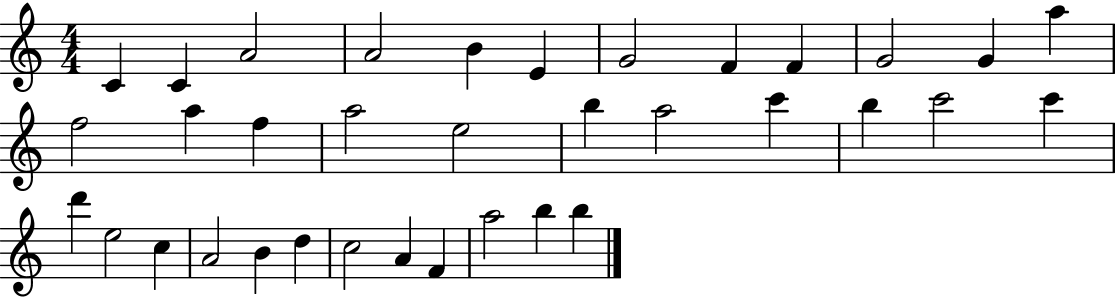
X:1
T:
M:4/4
L:1/8
K:C
C2 C2 A4 | A4 B2 E2 | G4 F2 F2 | G4 G2 a2 |
f4 a2 f2 | a4 e4 | b2 a4 c'2 | b2 c'4 c'2 |
d'2 e4 c2 | A4 B2 d2 | c4 A2 F2 | a4 b2 b2 |]